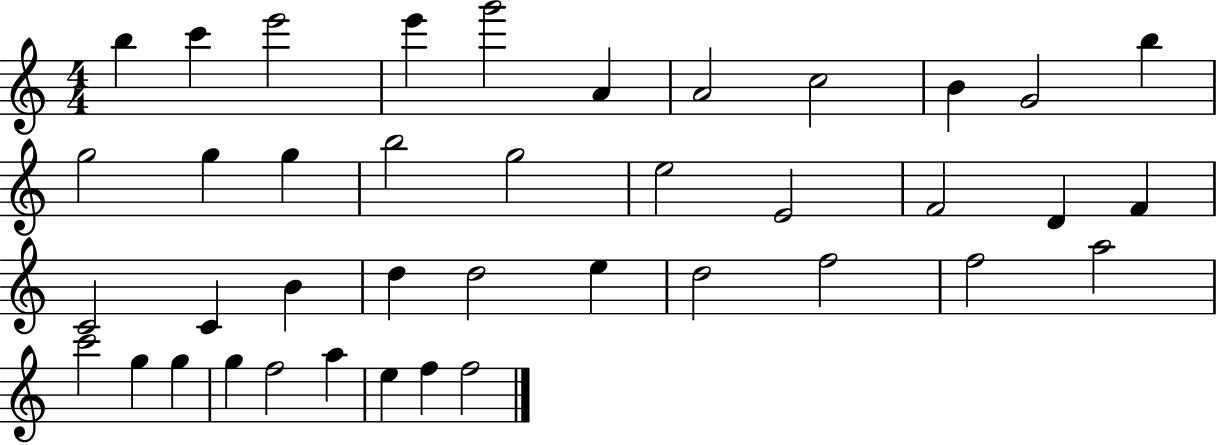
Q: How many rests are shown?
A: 0